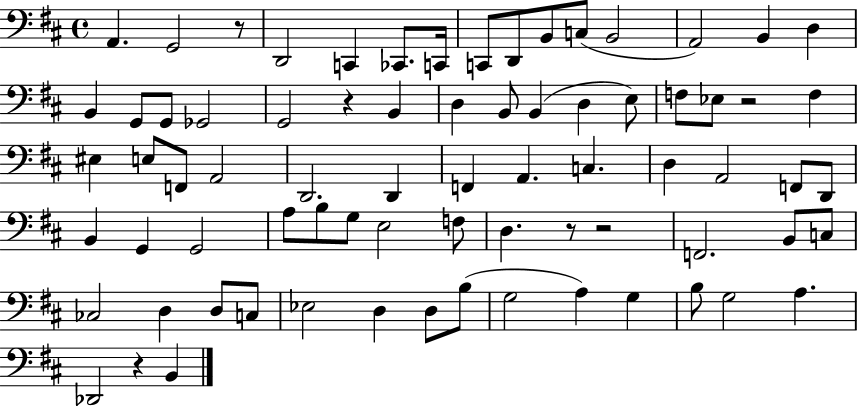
{
  \clef bass
  \time 4/4
  \defaultTimeSignature
  \key d \major
  a,4. g,2 r8 | d,2 c,4 ces,8. c,16 | c,8 d,8 b,8 c8( b,2 | a,2) b,4 d4 | \break b,4 g,8 g,8 ges,2 | g,2 r4 b,4 | d4 b,8 b,4( d4 e8) | f8 ees8 r2 f4 | \break eis4 e8 f,8 a,2 | d,2. d,4 | f,4 a,4. c4. | d4 a,2 f,8 d,8 | \break b,4 g,4 g,2 | a8 b8 g8 e2 f8 | d4. r8 r2 | f,2. b,8 c8 | \break ces2 d4 d8 c8 | ees2 d4 d8 b8( | g2 a4) g4 | b8 g2 a4. | \break des,2 r4 b,4 | \bar "|."
}